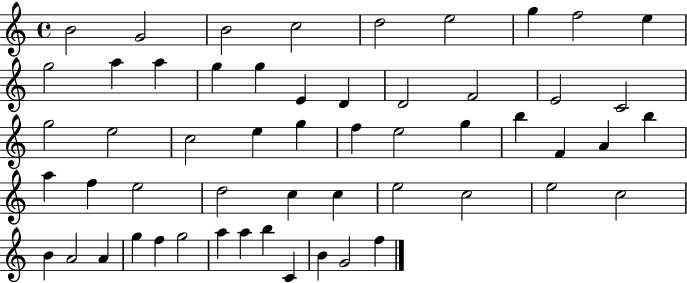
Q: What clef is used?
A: treble